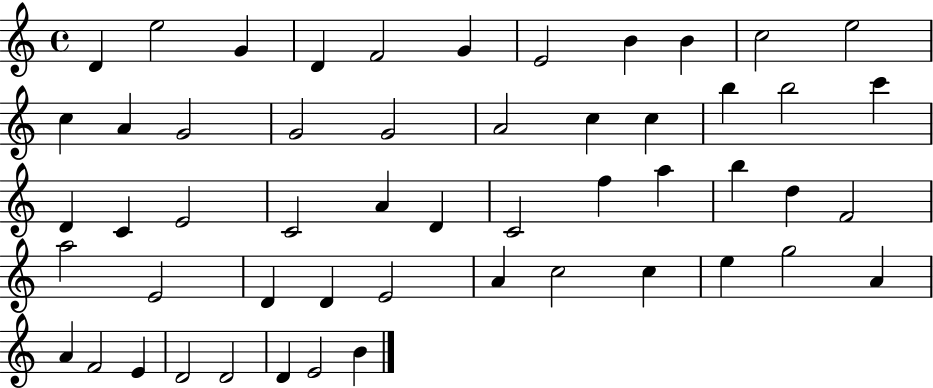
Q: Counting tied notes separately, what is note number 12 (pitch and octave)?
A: C5